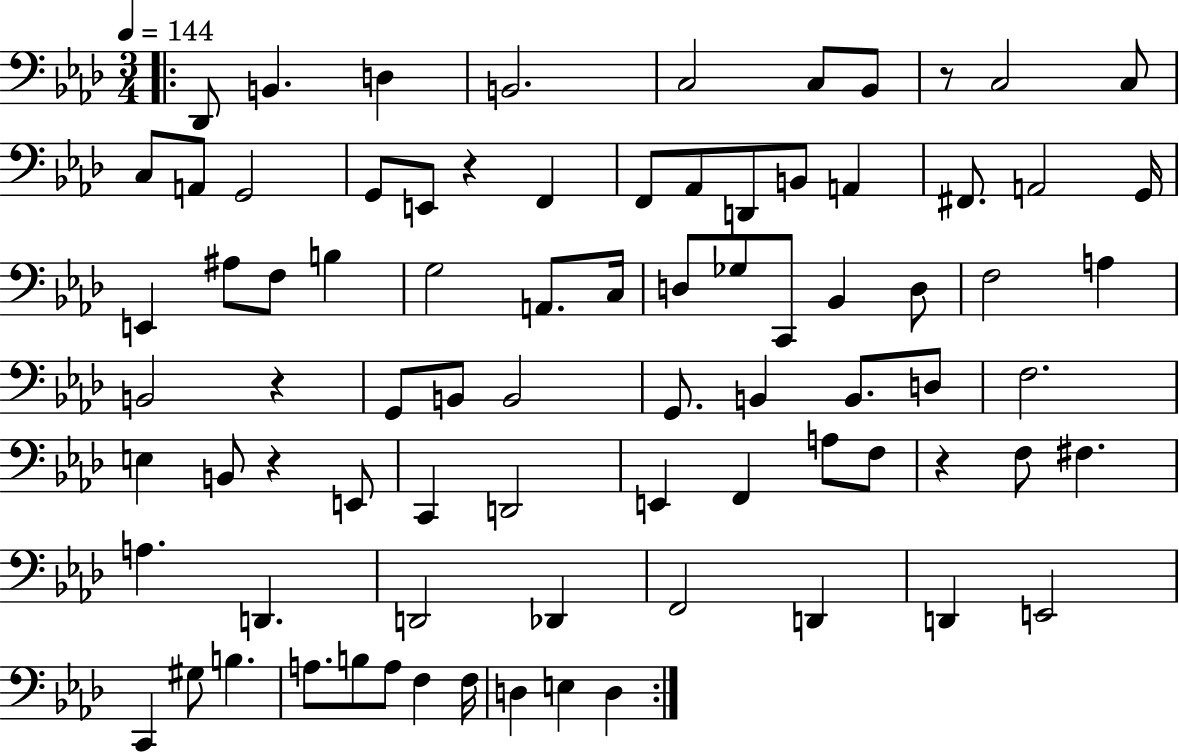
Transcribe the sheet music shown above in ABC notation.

X:1
T:
M:3/4
L:1/8
Q:1/4=144
K:Ab clef=bass
|: D,, =B,,3 =D,2 | =B,,6 | C,4 C, B,, | z C,4 C, |
C, =A,, G,,4 | G,, =E,, z2 F,,2 | F,, A,, =D,, =B,, =A,,2 | ^F,,3/2 =A,,4 G,,/2 |
=E,,2 ^A, F, =B,2 | G,4 =A,,3/2 C,/2 | =D, _G, C,, B,,2 =D, | F,4 =A,2 |
=B,,4 z2 | G,, =B,, =B,,4 | G,,3/2 =B,,2 =B,,3/2 =D, | F,6 |
=E,2 =B,, z2 =E,, | C,,2 =D,,4 | =E,,2 F,,2 =A, F, | z2 F, ^F,3 |
=A,3 =D,,3 | =D,,4 _D,,2 | F,,4 =D,,2 | =D,,2 =E,,4 |
C,,2 ^G, =B,3 | =A,3/2 =B, =A, F,2 F,/2 | =D,2 =E,2 =D,2 :|